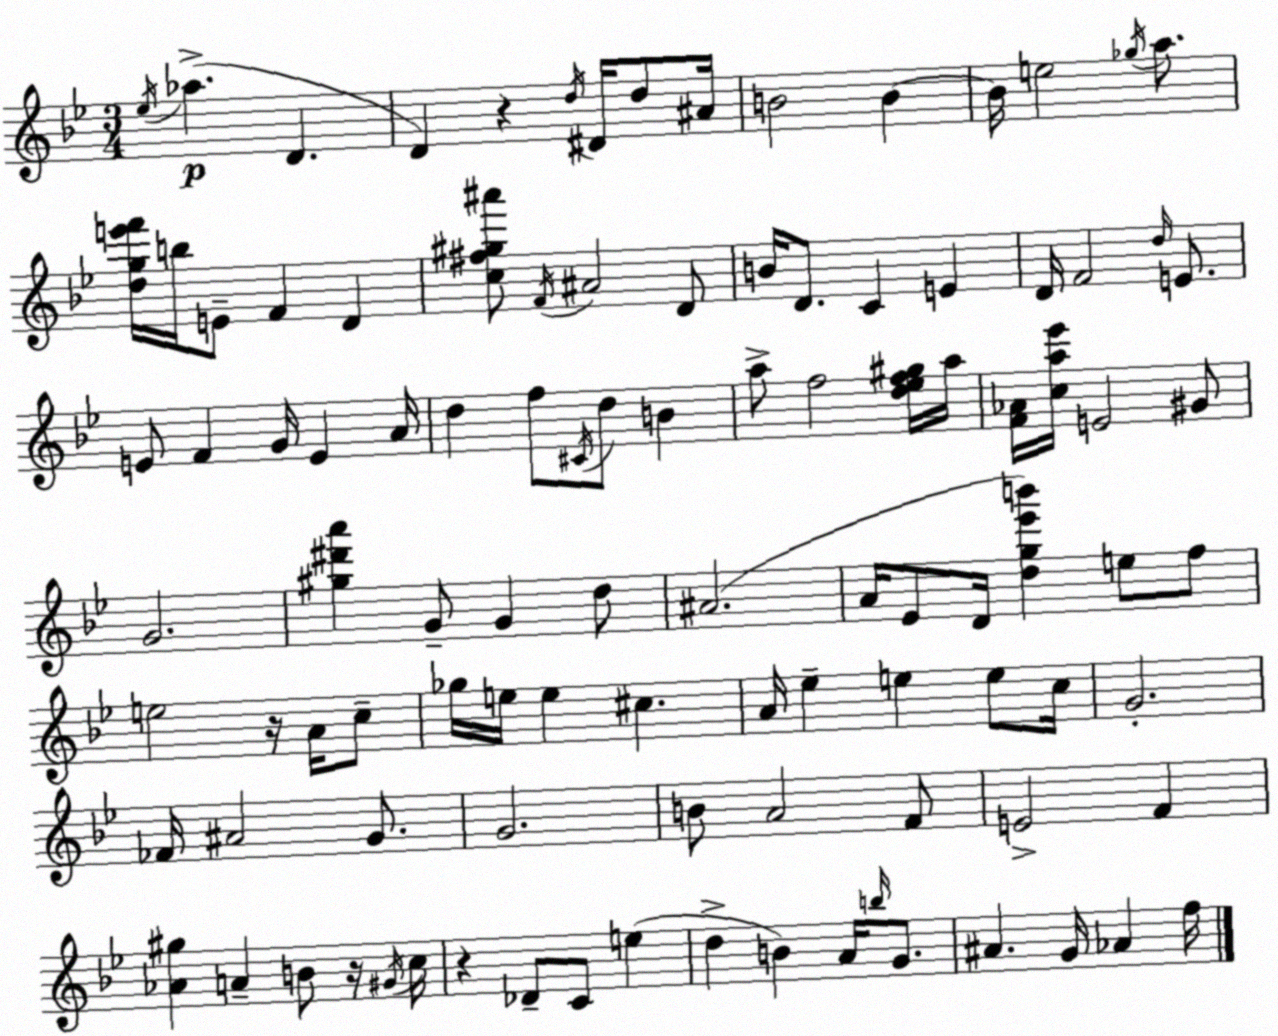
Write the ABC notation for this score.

X:1
T:
M:3/4
L:1/8
K:Gm
{/e/2} (!p!!accent!_a3 D3 | D2) z2 {/d/2} ^D/2 =d ^A/2 | =B4 =B2- | =B/2 =e4 {/_g/2} a3/2 |
[dg=e'f']/2 =b/2 !tenuto!=E F2 D2 | [c^f^g^a'] {/=F/2} ^A4 D | =B/2 D3/2 C2 =E2 | D/2 F4 {d/2} =E3/2 |
=E F2 G/2 =E2 A/2 | d2 f {/^C/2} d =B2 | !accent!a f4 [def^g]/2 a/2 | [F_A]/2 [c=ae']/2 =E4 ^G |
G6 | [^g^d'a']2 !tenuto!=G =G2 =d | (^A6 | A/2 E D/2 [dge'=b']2) =e f |
=e4 z/2 A/2 !tenuto!c | _g/2 =e/2 =e2 ^c3 | A/2 !tenuto!e2 =e2 =e c/2 | .G6 |
_F/2 ^A4 G3/2 | G6 | =B A4 F | !accent!=E4 F2 |
[_A^g]2 !tenuto!=A2 =B z/2 {/^G/2} c/2 | z2 !tenuto!_D C (=e2 | !accent!d2 =B2) A/2 {=b/2} G3/2 | ^A3 G/2 _A2 f/2 |]